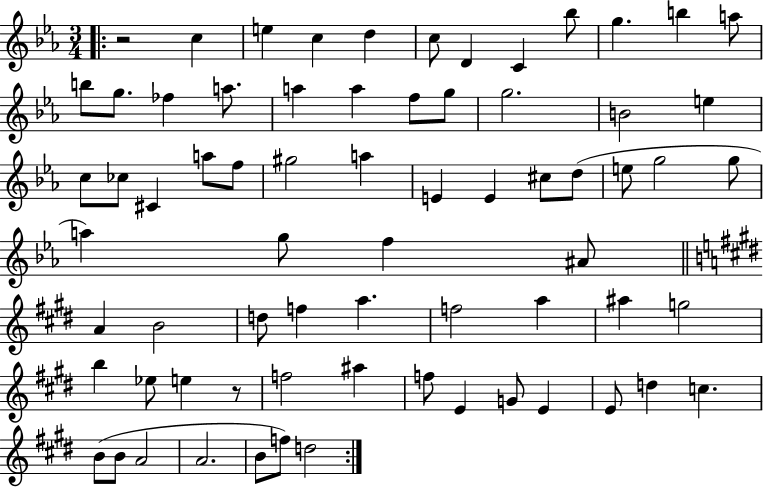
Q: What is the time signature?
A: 3/4